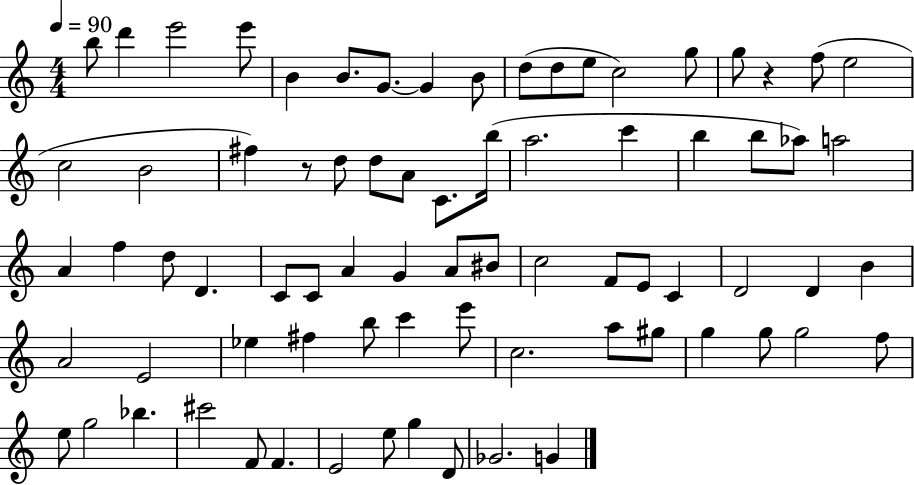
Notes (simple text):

B5/e D6/q E6/h E6/e B4/q B4/e. G4/e. G4/q B4/e D5/e D5/e E5/e C5/h G5/e G5/e R/q F5/e E5/h C5/h B4/h F#5/q R/e D5/e D5/e A4/e C4/e. B5/s A5/h. C6/q B5/q B5/e Ab5/e A5/h A4/q F5/q D5/e D4/q. C4/e C4/e A4/q G4/q A4/e B#4/e C5/h F4/e E4/e C4/q D4/h D4/q B4/q A4/h E4/h Eb5/q F#5/q B5/e C6/q E6/e C5/h. A5/e G#5/e G5/q G5/e G5/h F5/e E5/e G5/h Bb5/q. C#6/h F4/e F4/q. E4/h E5/e G5/q D4/e Gb4/h. G4/q